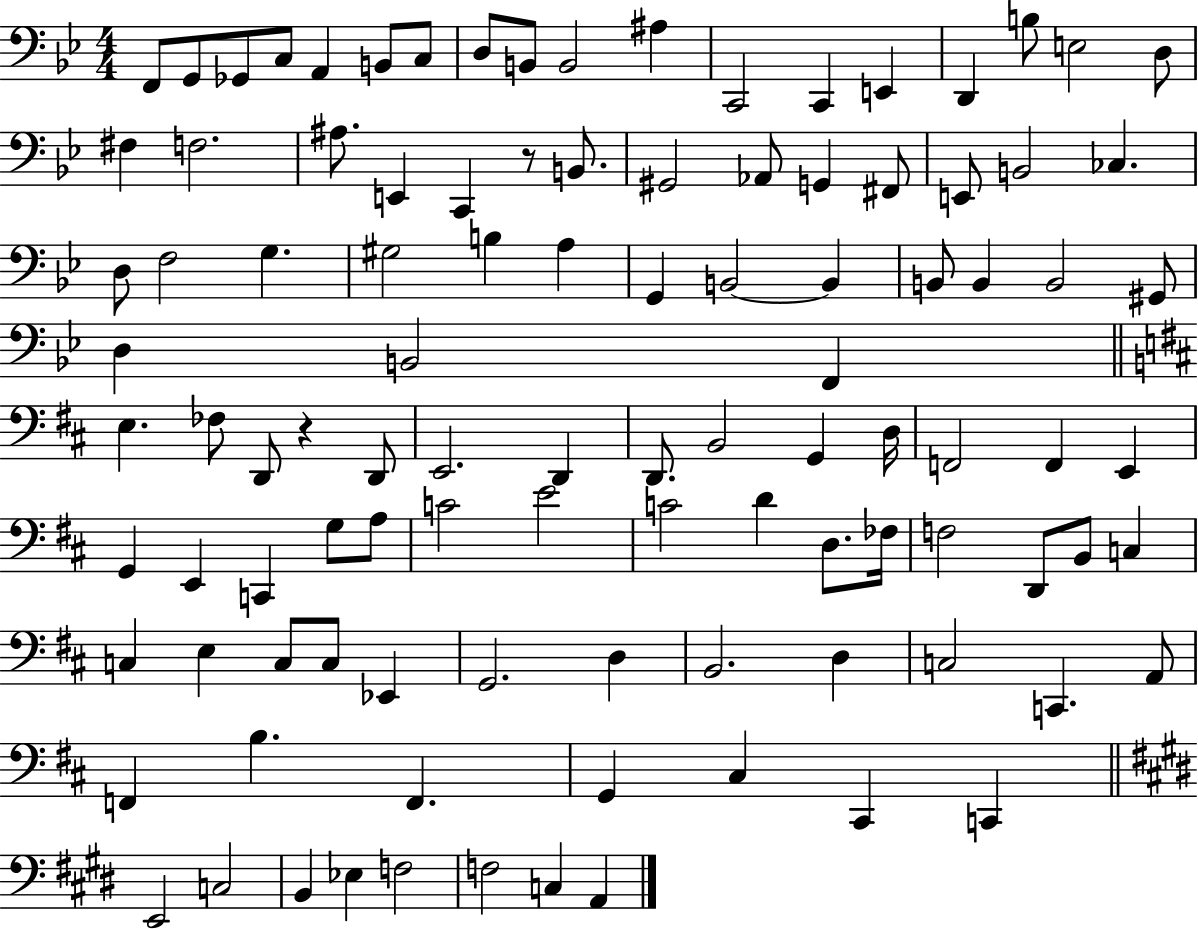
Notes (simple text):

F2/e G2/e Gb2/e C3/e A2/q B2/e C3/e D3/e B2/e B2/h A#3/q C2/h C2/q E2/q D2/q B3/e E3/h D3/e F#3/q F3/h. A#3/e. E2/q C2/q R/e B2/e. G#2/h Ab2/e G2/q F#2/e E2/e B2/h Cb3/q. D3/e F3/h G3/q. G#3/h B3/q A3/q G2/q B2/h B2/q B2/e B2/q B2/h G#2/e D3/q B2/h F2/q E3/q. Fb3/e D2/e R/q D2/e E2/h. D2/q D2/e. B2/h G2/q D3/s F2/h F2/q E2/q G2/q E2/q C2/q G3/e A3/e C4/h E4/h C4/h D4/q D3/e. Fb3/s F3/h D2/e B2/e C3/q C3/q E3/q C3/e C3/e Eb2/q G2/h. D3/q B2/h. D3/q C3/h C2/q. A2/e F2/q B3/q. F2/q. G2/q C#3/q C#2/q C2/q E2/h C3/h B2/q Eb3/q F3/h F3/h C3/q A2/q